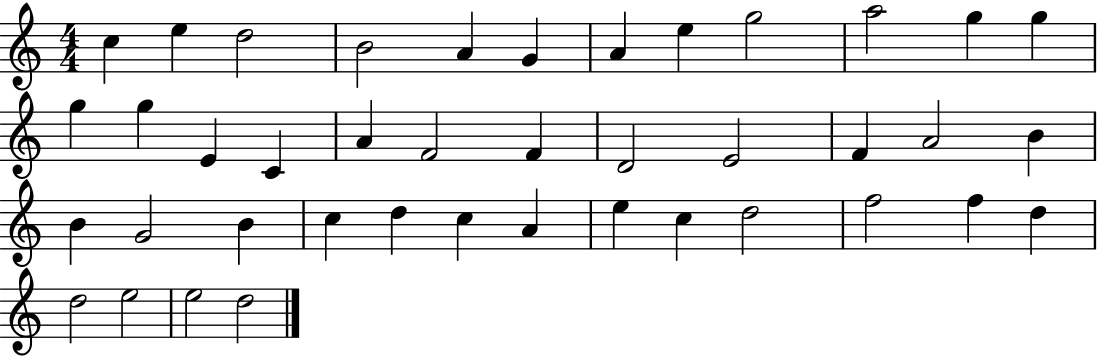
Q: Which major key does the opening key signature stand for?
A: C major